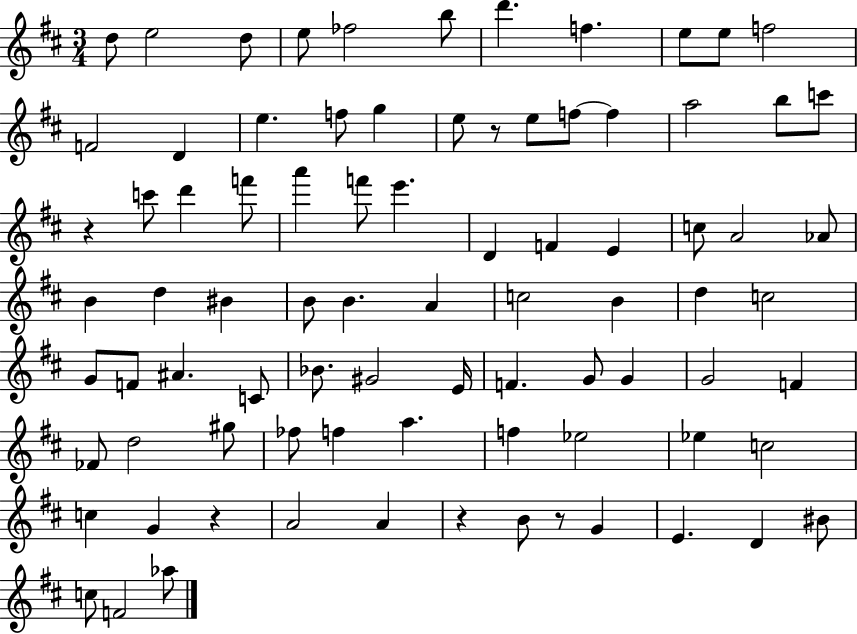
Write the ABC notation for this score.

X:1
T:
M:3/4
L:1/8
K:D
d e4 d | e _f4 b | d'3 =f3 | e e =f4 |
=F4 D2 | e3 =f g2 | e z e =f- =f2 | a4 b =c' |
z2 =c' d'2 =f' | a'2 =f' e'3 | D2 =F2 E2 | =c A4 _A |
B2 d2 ^B2 | B B3 A2 | =c4 B2 | d2 =c4 |
G =F ^A3 =C | _B3/2 ^G4 E/2 | =F3 G G2 | G4 =F2 |
_F d4 ^g | _f =f2 a3 | =f2 _e4 | _e2 =c4 |
=c2 G2 z2 | A4 A2 | z2 B z G2 | E3 D2 ^B |
=c =F4 _a |]